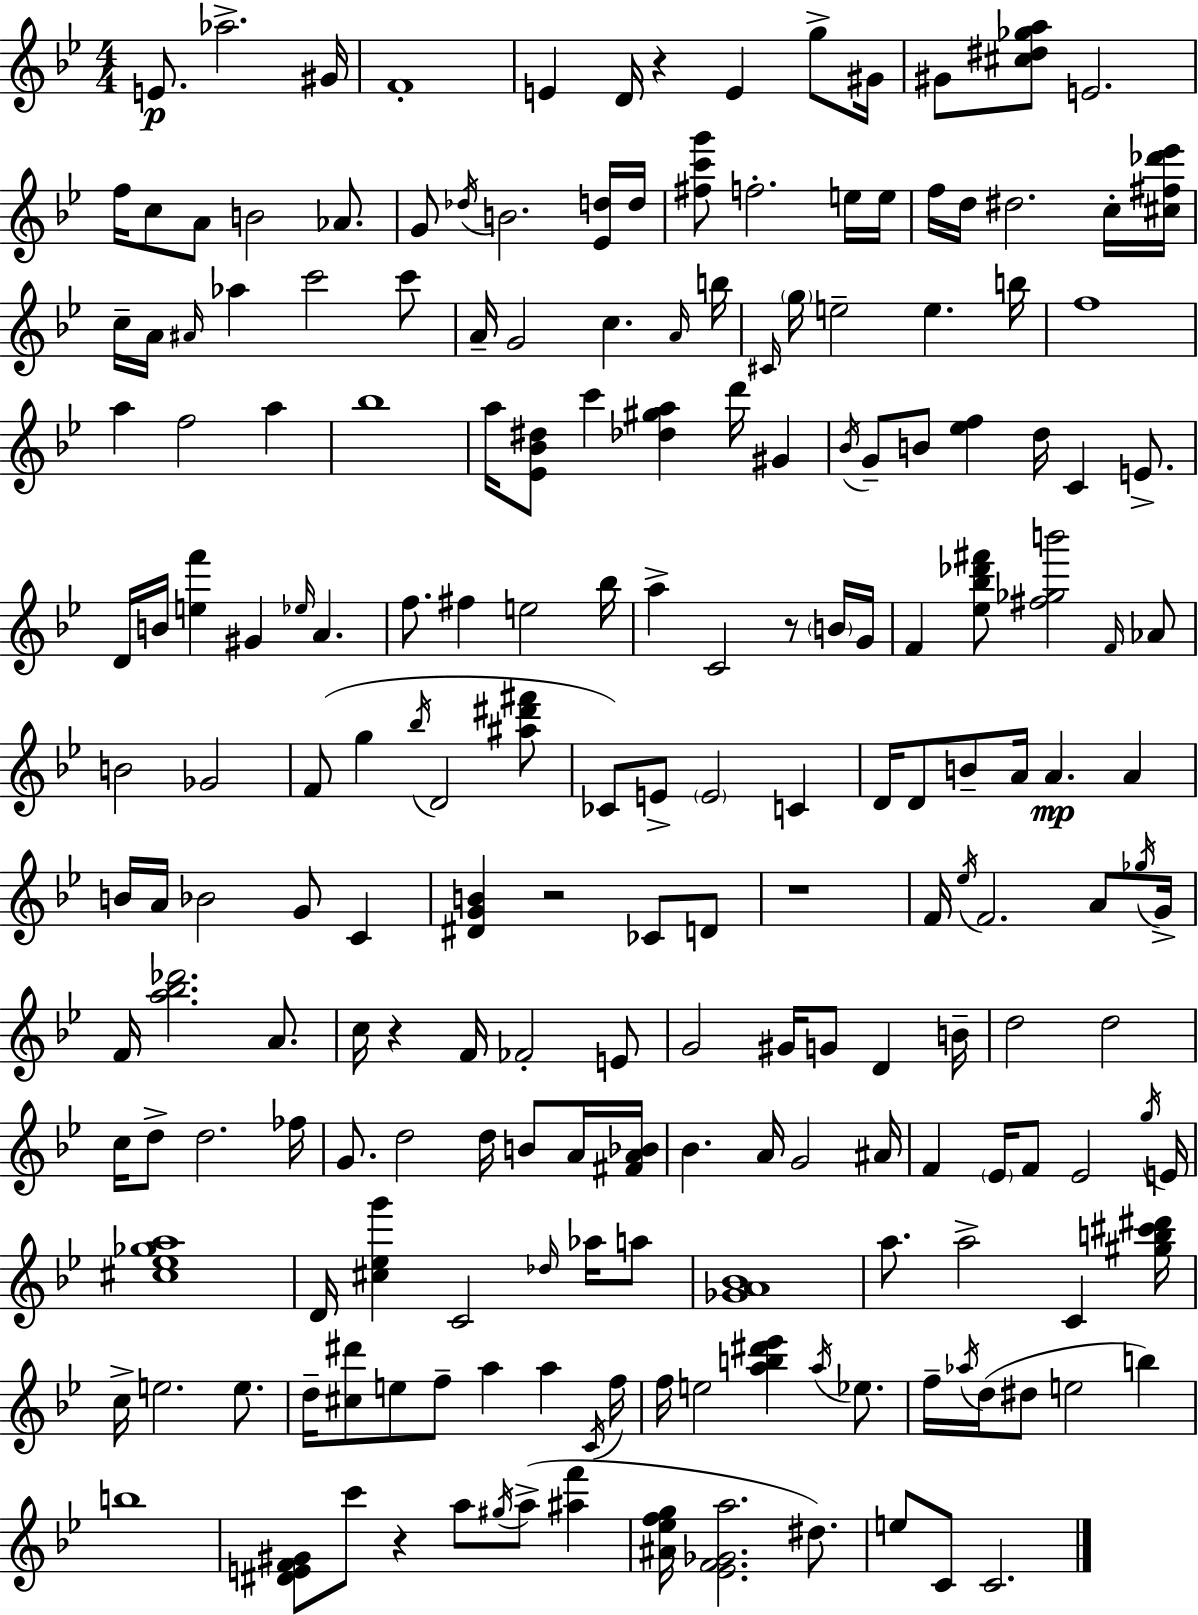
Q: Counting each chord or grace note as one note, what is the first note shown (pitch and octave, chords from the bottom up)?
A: E4